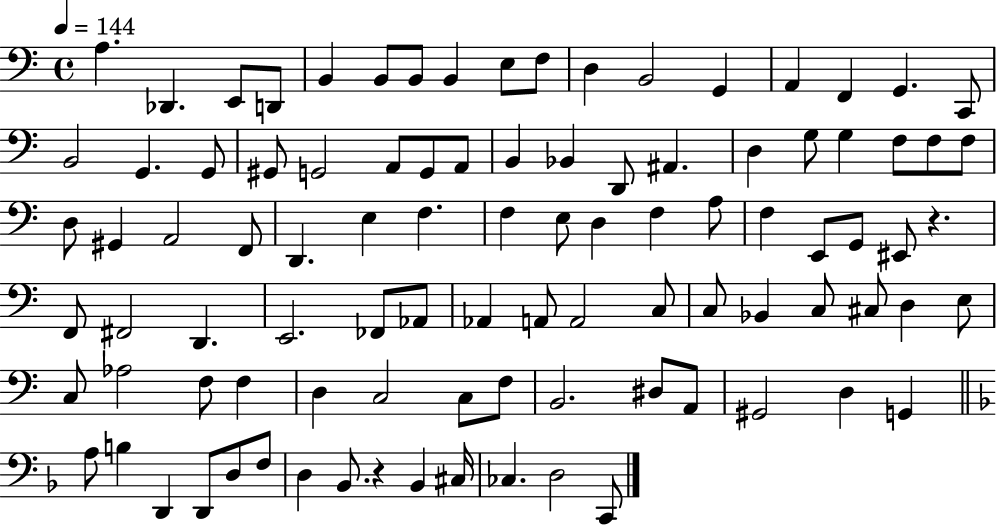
X:1
T:
M:C
L:1/8
Q:1/4=144
K:C clef=bass
A,3 _D,,3 E,, =D,, | B,,2 B,, B,, B,,2 E, F, | D,2 B,,4 G,,2 | A,,2 F,,2 G,,3 C,, |
B,,4 G,,3 G,, | ^G,, =G,,4 A,, =G,, A,, | B,,2 _B,,2 D,, ^A,,3 | D,2 G, G,2 F, F, F, |
D, ^G,,2 A,,4 F,, | D,,3 E,2 F,3 | F,2 E, D,2 F,2 A, | F,2 E,, G,, ^E,, z3 |
F,, ^F,,4 D,,3 | E,,6 _F,, _A,, | _A,,2 =A,, =A,,4 C, | C, _B,,2 C, ^C, D,2 E, |
C, _A,4 F, F,2 | D,2 C,4 C, F, | B,,6 ^D, A,, | ^G,,4 D,2 =G,,2 ||
K:F clef=bass
A, =B,2 D,,2 D,, D, F, | D,2 B,,3/2 z2 B,,2 ^C,/2 | _C,3 D,4 =C,, |]